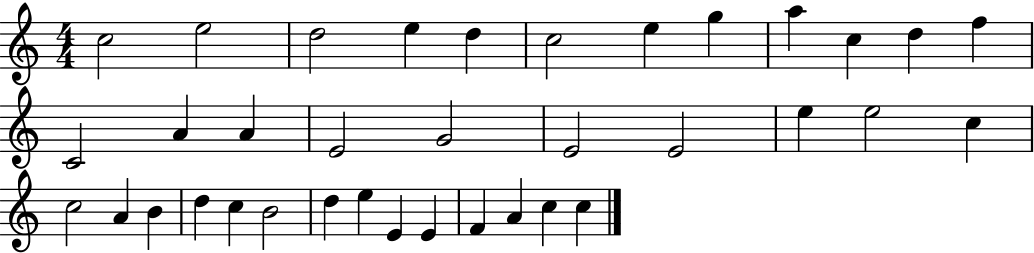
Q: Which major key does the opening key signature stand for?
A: C major